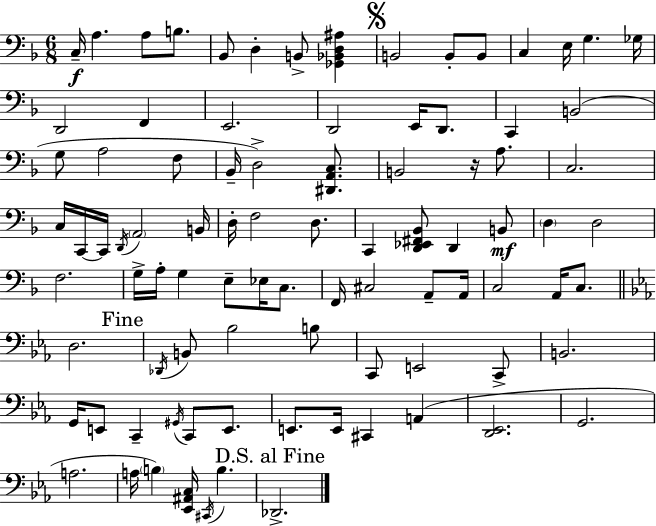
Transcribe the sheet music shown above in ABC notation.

X:1
T:
M:6/8
L:1/8
K:F clef=bass
!f!!tenuto!C,/2 A,3 A, =B,3/2 | B,, .D,2 !accent!=B,, [_G,,_B,,D,^A,]2 !segno!| =B,,4 .=B,, =B,, | C,2 E,/2 G,3 _G,/2 |
D,,4 F,,2 | E,,6 | D,,4 E,,/2 D,,3/2 | C,,2 (=B,,4 |
G, A,4 F, | !tenuto!B,,/2 !accent!D,4) [^D,,A,,C,]3/2 | =B,,4 z/2 A,3/2 | C,6 |
C,/2 C,,/2- C,,/2 {/D,,/2} A,,4 =B,,/2 | .D,/2 F,4 D,3/2 | C,,2 [D,,_E,,^F,,B,,] D,,2 !mf!=B,, | D,2 D,4 |
F,6 | !accent!G,/2 .A,/2 G,2 !tenuto!E, _E,/2 C,3/2 | F,,/2 ^C,4 !tenuto!A,, A,,/2 | C,4 A,,/2 C,3/2 ||
K:Cm clef=bass
D,6 "^Fine"| {/_D,,/2} =B,, _B,4 =B, | C,, =E,,4 !accent!C,, | =B,,6 |
G,,/2 =E,, !tenuto!C,,2 {/^G,,/2} C,, =E,,3/2 | =E,,3/2 =E,,/2 ^C,,2 (=A,,2 | [D,,E,,]6 | G,,6 |
=A,6 | =A,/2 =B,2) [E,,^A,,C,]/2 {/^C,,/2} =B,3 | !accent!_D,,6 "^D.S. al Fine"|]